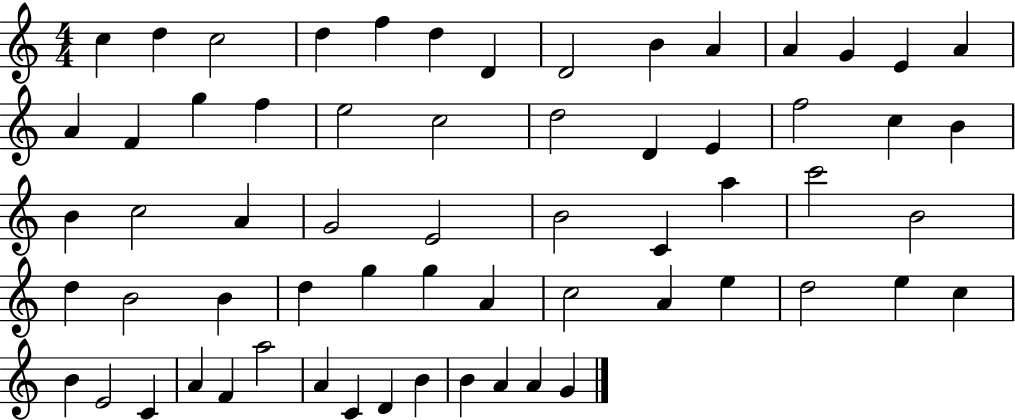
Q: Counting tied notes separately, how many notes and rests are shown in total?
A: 63